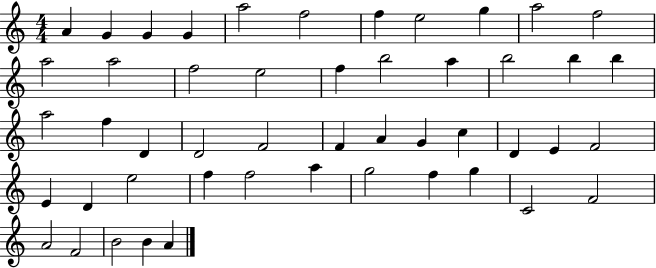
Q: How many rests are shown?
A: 0